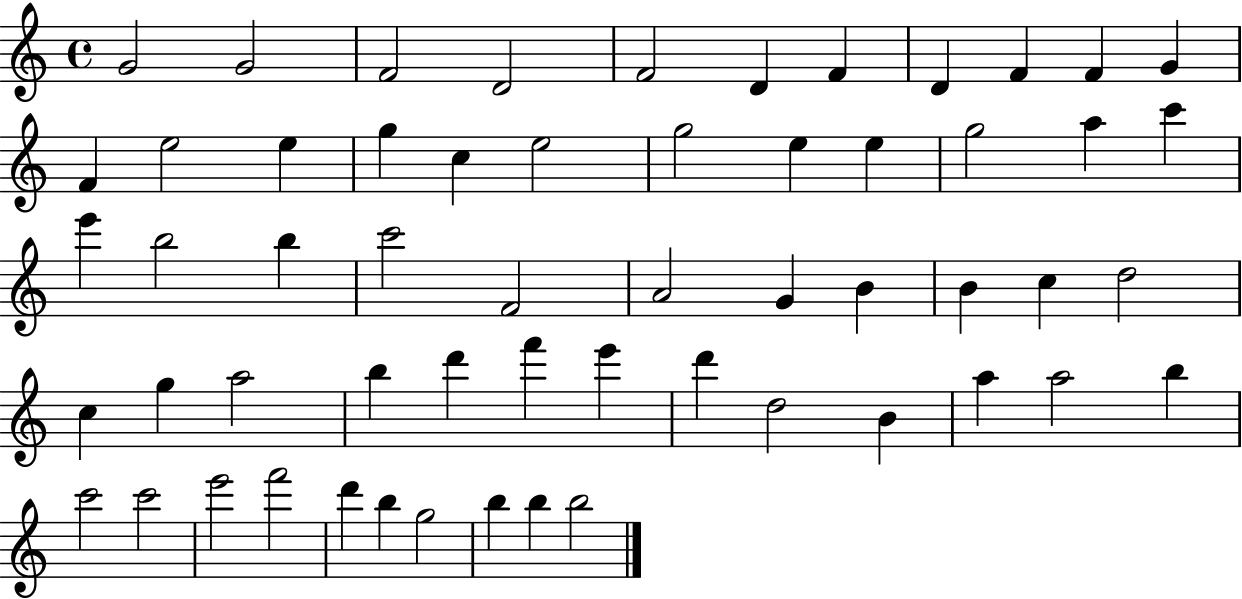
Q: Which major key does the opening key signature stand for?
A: C major